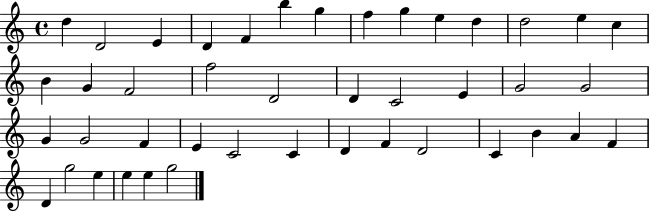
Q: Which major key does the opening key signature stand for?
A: C major